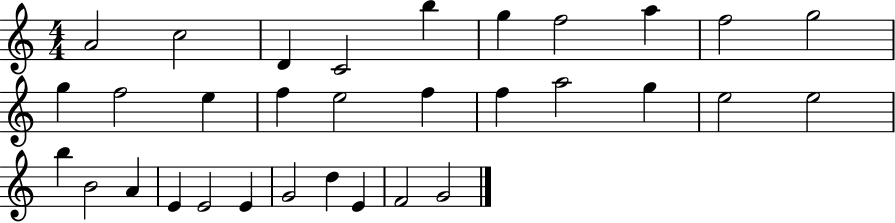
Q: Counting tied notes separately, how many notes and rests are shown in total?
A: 32